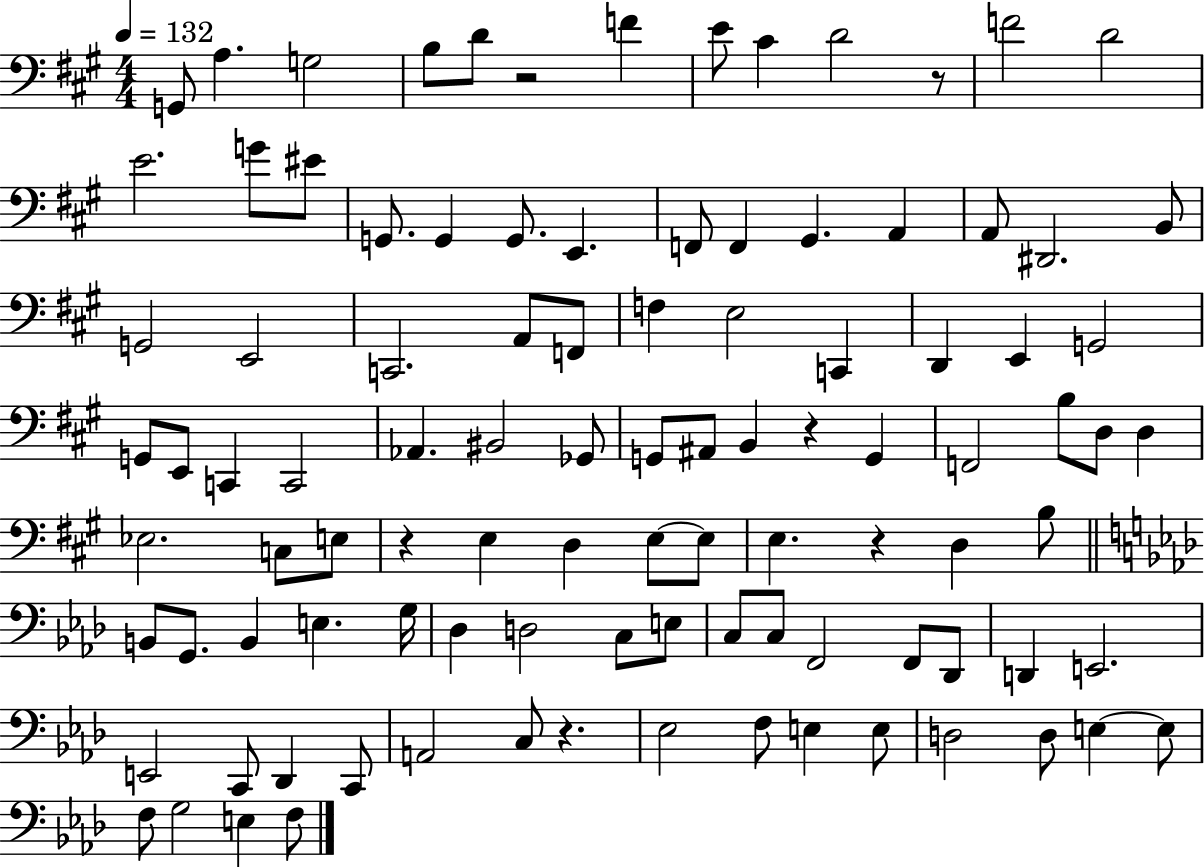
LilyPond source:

{
  \clef bass
  \numericTimeSignature
  \time 4/4
  \key a \major
  \tempo 4 = 132
  g,8 a4. g2 | b8 d'8 r2 f'4 | e'8 cis'4 d'2 r8 | f'2 d'2 | \break e'2. g'8 eis'8 | g,8. g,4 g,8. e,4. | f,8 f,4 gis,4. a,4 | a,8 dis,2. b,8 | \break g,2 e,2 | c,2. a,8 f,8 | f4 e2 c,4 | d,4 e,4 g,2 | \break g,8 e,8 c,4 c,2 | aes,4. bis,2 ges,8 | g,8 ais,8 b,4 r4 g,4 | f,2 b8 d8 d4 | \break ees2. c8 e8 | r4 e4 d4 e8~ e8 | e4. r4 d4 b8 | \bar "||" \break \key aes \major b,8 g,8. b,4 e4. g16 | des4 d2 c8 e8 | c8 c8 f,2 f,8 des,8 | d,4 e,2. | \break e,2 c,8 des,4 c,8 | a,2 c8 r4. | ees2 f8 e4 e8 | d2 d8 e4~ e8 | \break f8 g2 e4 f8 | \bar "|."
}